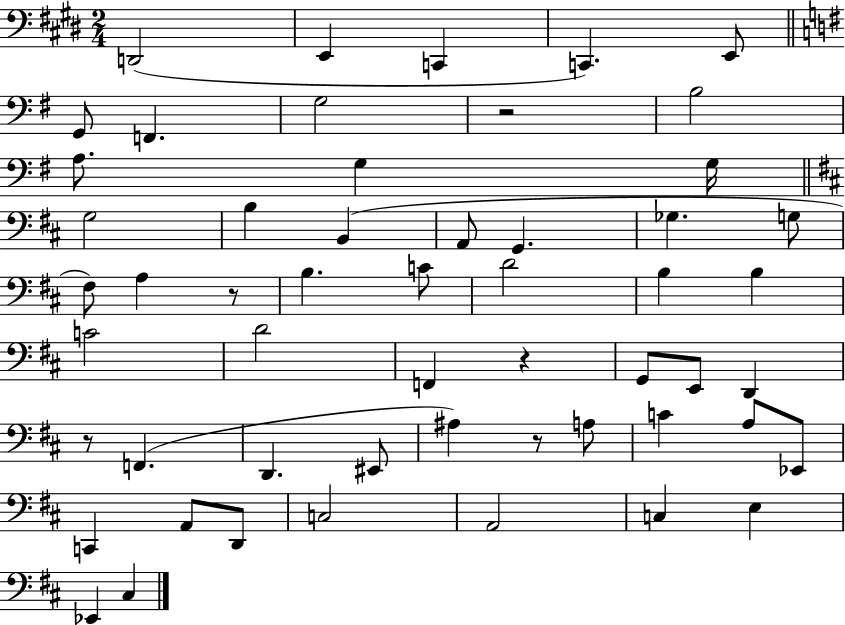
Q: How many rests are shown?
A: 5